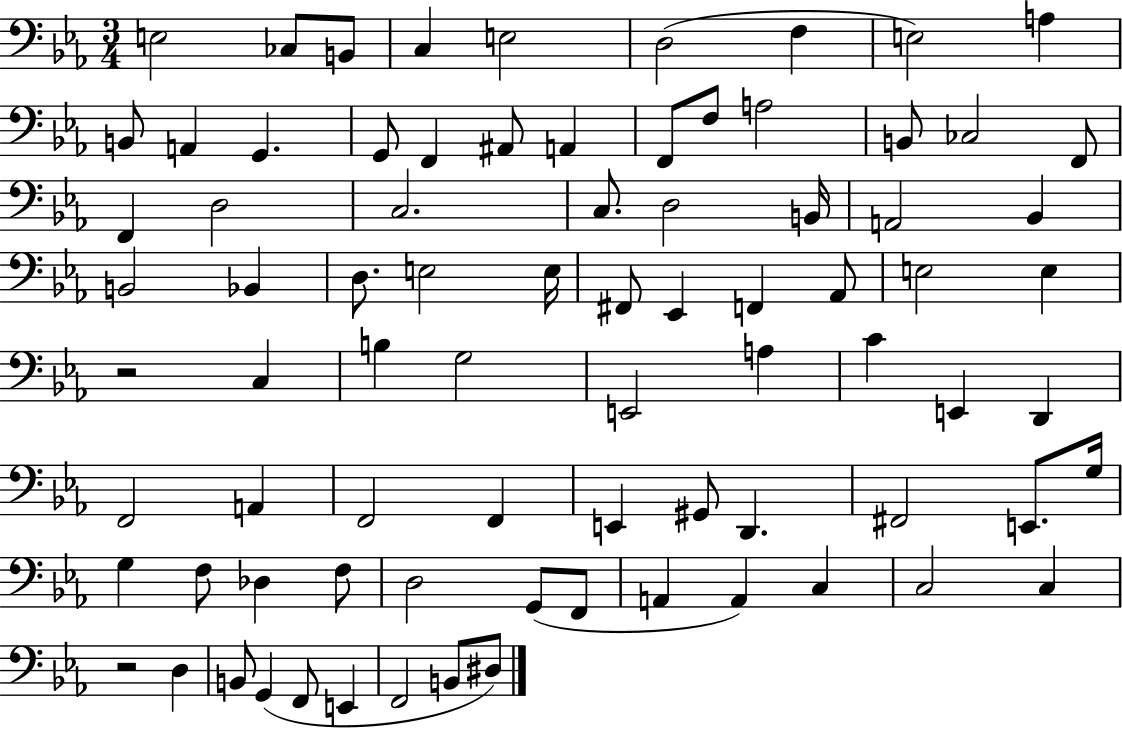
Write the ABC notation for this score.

X:1
T:
M:3/4
L:1/8
K:Eb clef=bass
=E,4 _C, =B,, | C,2 =E,4 | (D,4 F,2 | =E,4) =A,2 |
=B,, =A,,2 G,,3 | G,, F,,2 ^A,, =A,,2 | F,, F, =A,4 | =B,, _C,4 F,, |
F,,2 D,4 | C,6 | C,3/2 D,4 =B,,/2 | =A,,4 B,,2 |
=B,,4 _B,,2 | D,3/2 =E,4 =E,/2 | ^F,, E,,2 =F,,2 A,, | =E,4 =E,2 |
z4 C,2 | =B,2 G,4 | =E,,4 =A,2 | C2 =E,,2 D,,2 |
F,,4 =A,,2 | F,,4 F,,2 | =E,,2 ^G,, D,,3 | ^F,,4 =E,,3/2 G,/2 |
G,2 F, _D,2 F, | D,4 (G,, F,, | =A,,2 =A,,2) C,2 | C,4 C,2 |
z4 D,2 | =B,, (G,,2 F,, =E,,2 | F,,4 =B,, ^D,) |]